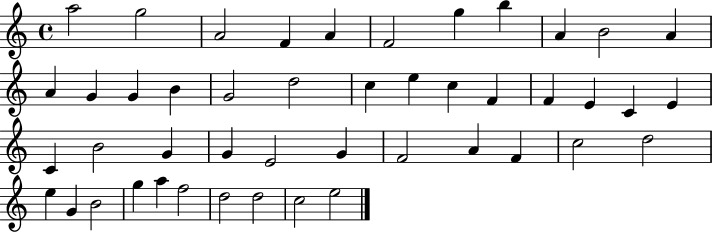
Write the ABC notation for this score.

X:1
T:
M:C
L:1/8
K:C
a4 g4 | A4 F2 A2 | F4 g2 b2 | A2 B4 A2 |
A2 G2 G2 B2 | G4 d4 | c2 e2 c2 F2 | F2 E2 C2 E2 |
C2 B4 G2 | G2 E4 G2 | F4 A2 F2 | c4 d4 |
e2 G2 B4 | g2 a2 f4 | d4 d4 | c4 e4 |]